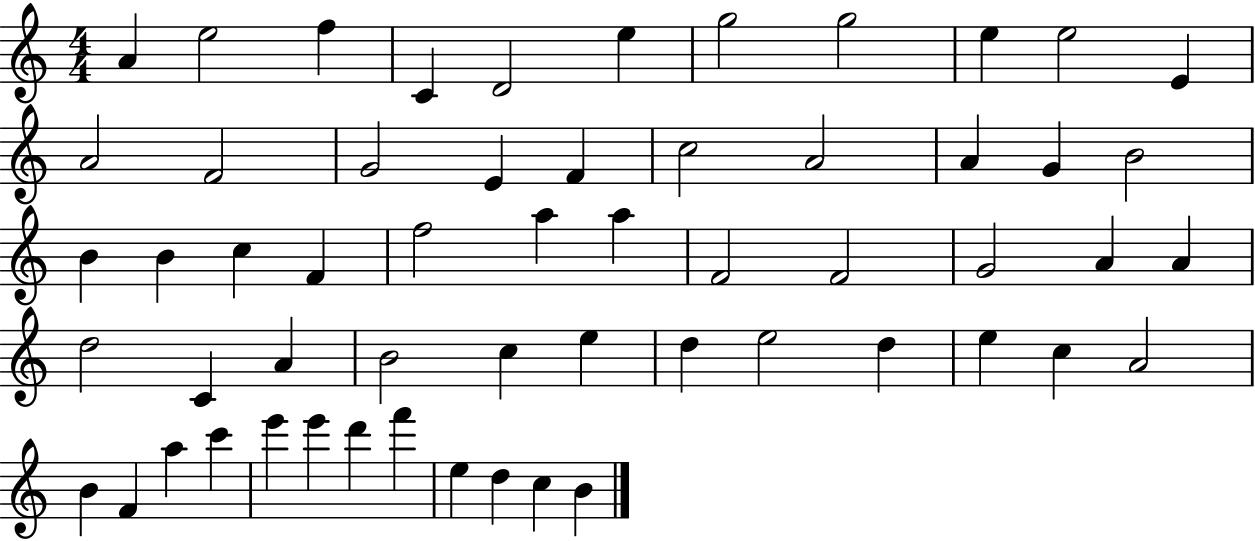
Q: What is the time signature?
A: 4/4